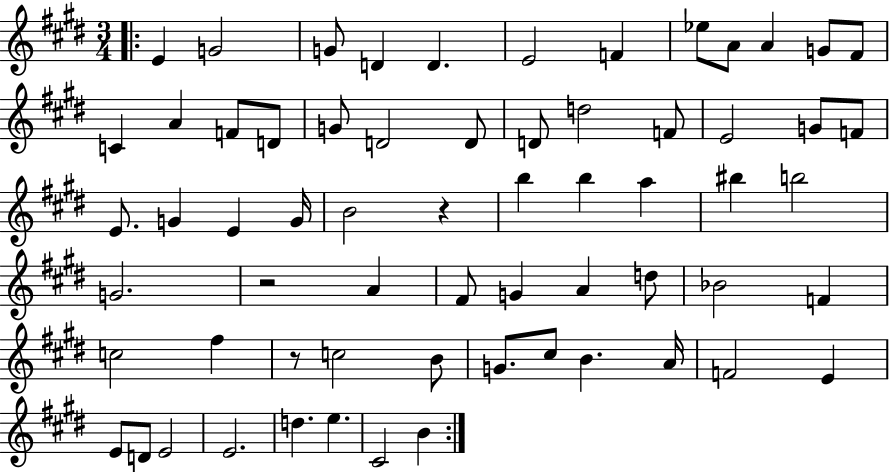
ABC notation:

X:1
T:
M:3/4
L:1/8
K:E
|: E2 =G4 | =G =D2 =D3 | E4 =F2 | _e A A2 =G F |
=C2 A2 =F =D | =G =D4 =D | =D =d4 =F | E4 =G =F |
E3/2 =G2 E2 =G/2 | B4 z2 | b2 b2 a2 | ^b2 =b4 |
=G6 | z4 A2 | F =G2 A2 =d | _B4 =F2 |
=c4 f2 | z =c4 B | =G3/2 c B3 A/2 | =F4 E2 |
E =D E4 | E6 | =d3 e3 | C4 B2 :|